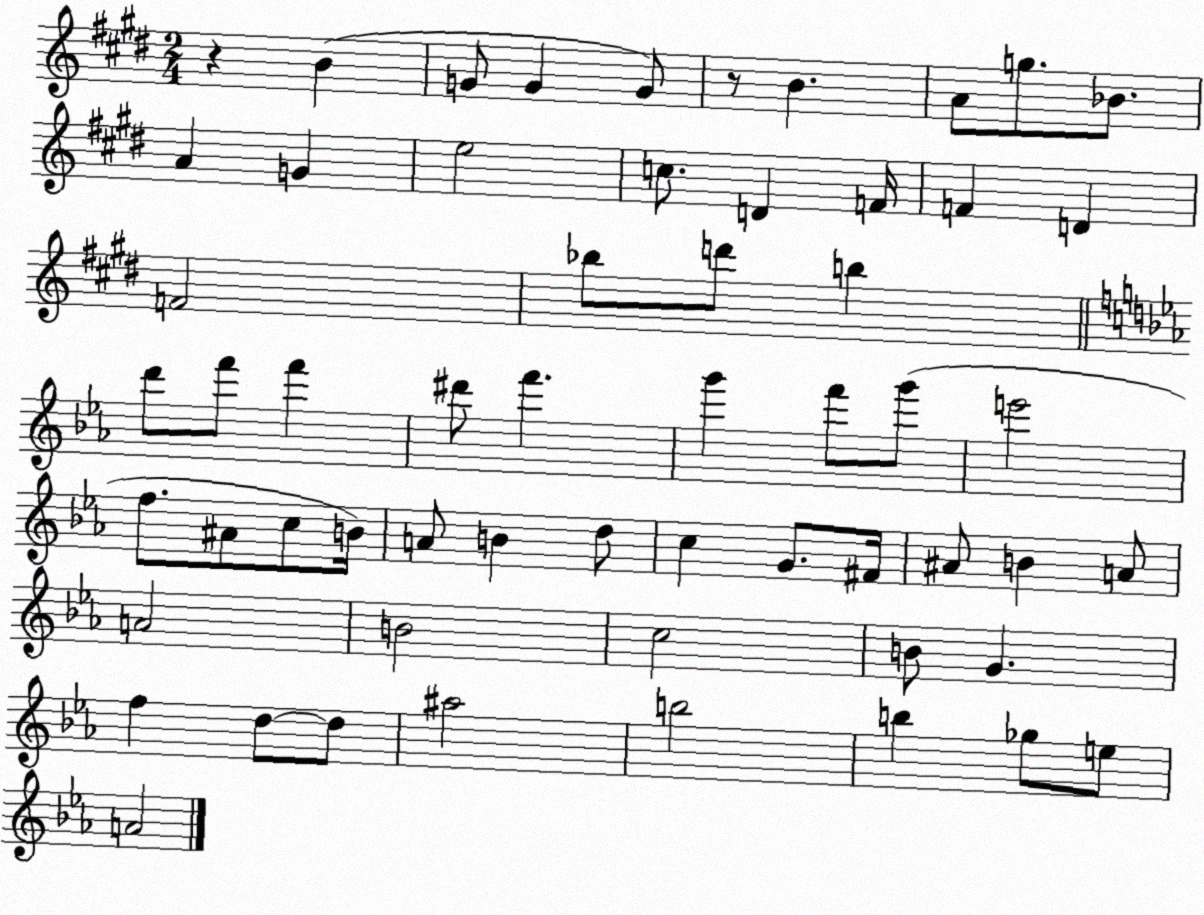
X:1
T:
M:2/4
L:1/8
K:E
z2 (B2 | =G =G2 =G) | z B3 | A =g3/2 _B3/2 |
A2 =G2 | e4 | =c3/2 =D2 =F/2 | =F2 =D2 |
=F4 | _b =d' =b2 ||
K:Eb
d' f' f'2 | ^d' f'3 | g'2 f' (g' | =e'4 |
f3/2 ^A c =B/2) | =A =B2 d | c2 G3/2 ^F/2 | ^A =B2 =A |
=A4 | =B4 | c4 | =B G3 |
f2 d- d | ^a4 | =b4 | =b2 _g =e |
=A4 |]